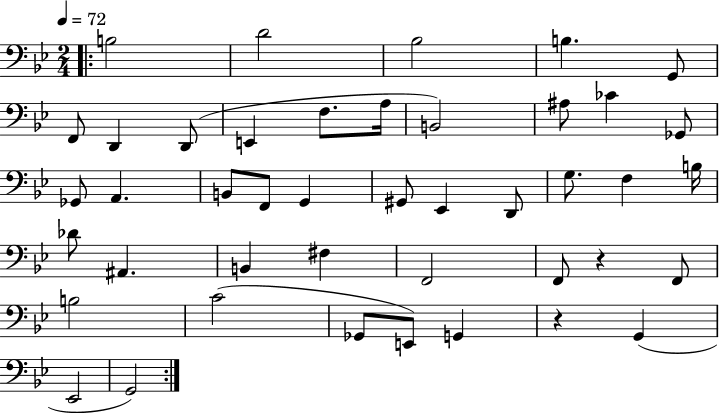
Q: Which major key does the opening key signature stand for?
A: Bb major